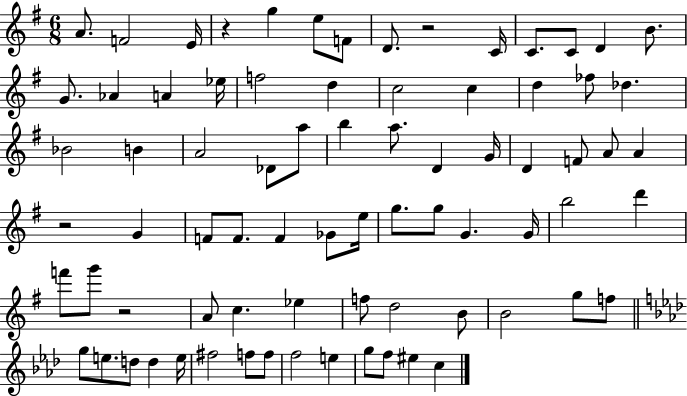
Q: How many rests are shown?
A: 4